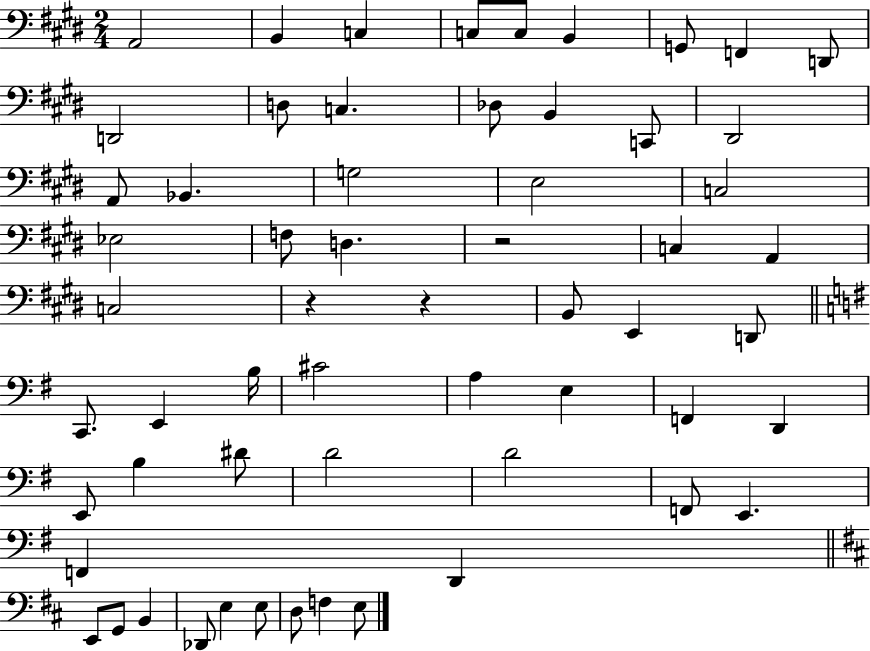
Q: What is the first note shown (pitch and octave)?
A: A2